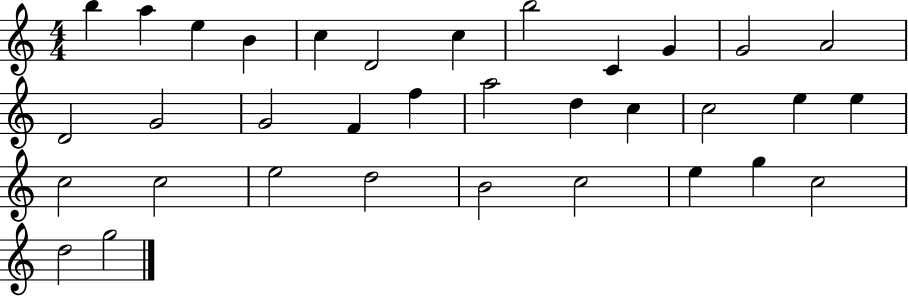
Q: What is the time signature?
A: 4/4